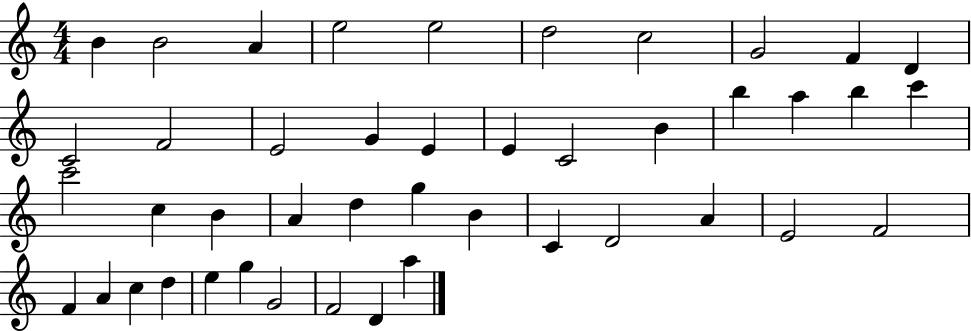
{
  \clef treble
  \numericTimeSignature
  \time 4/4
  \key c \major
  b'4 b'2 a'4 | e''2 e''2 | d''2 c''2 | g'2 f'4 d'4 | \break c'2 f'2 | e'2 g'4 e'4 | e'4 c'2 b'4 | b''4 a''4 b''4 c'''4 | \break c'''2 c''4 b'4 | a'4 d''4 g''4 b'4 | c'4 d'2 a'4 | e'2 f'2 | \break f'4 a'4 c''4 d''4 | e''4 g''4 g'2 | f'2 d'4 a''4 | \bar "|."
}